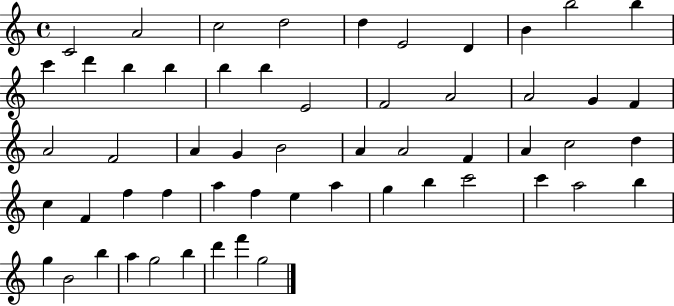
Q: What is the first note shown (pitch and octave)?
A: C4